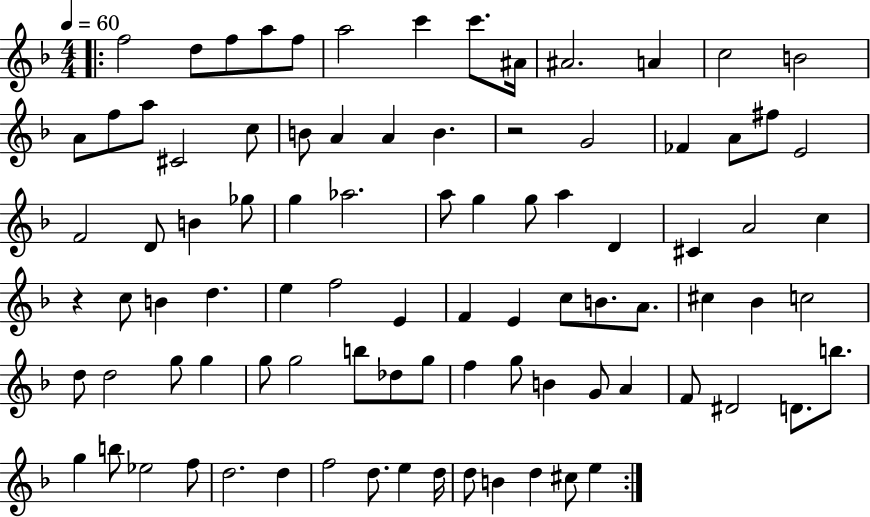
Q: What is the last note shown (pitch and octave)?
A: E5